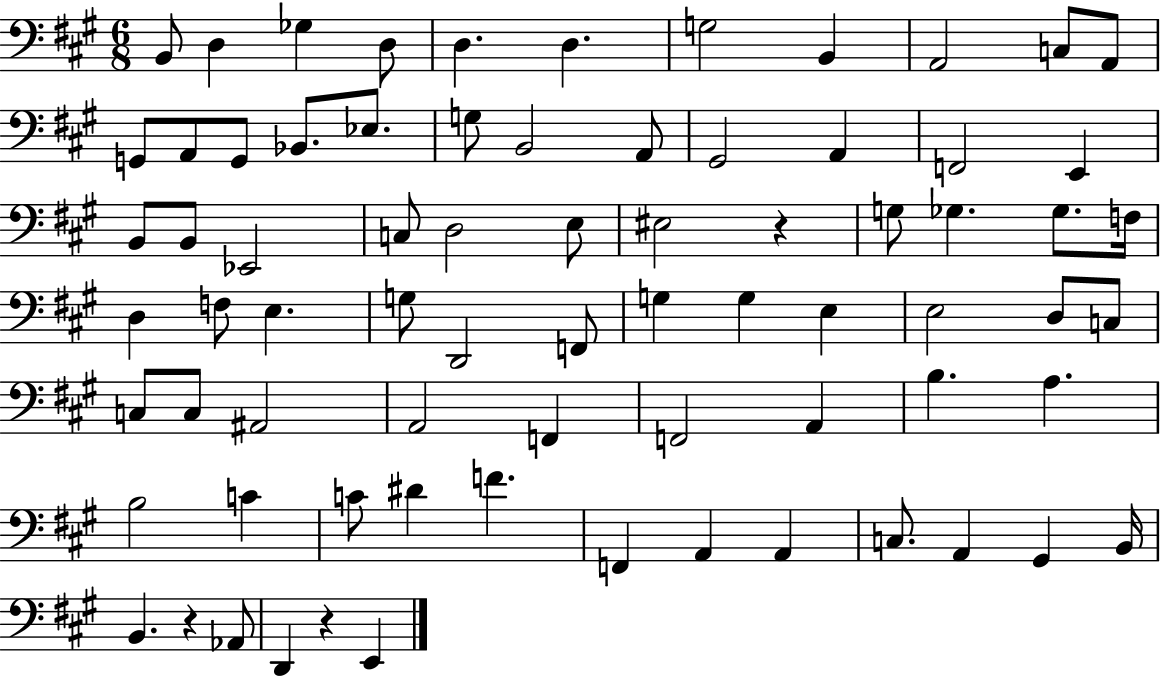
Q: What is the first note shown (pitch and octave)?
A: B2